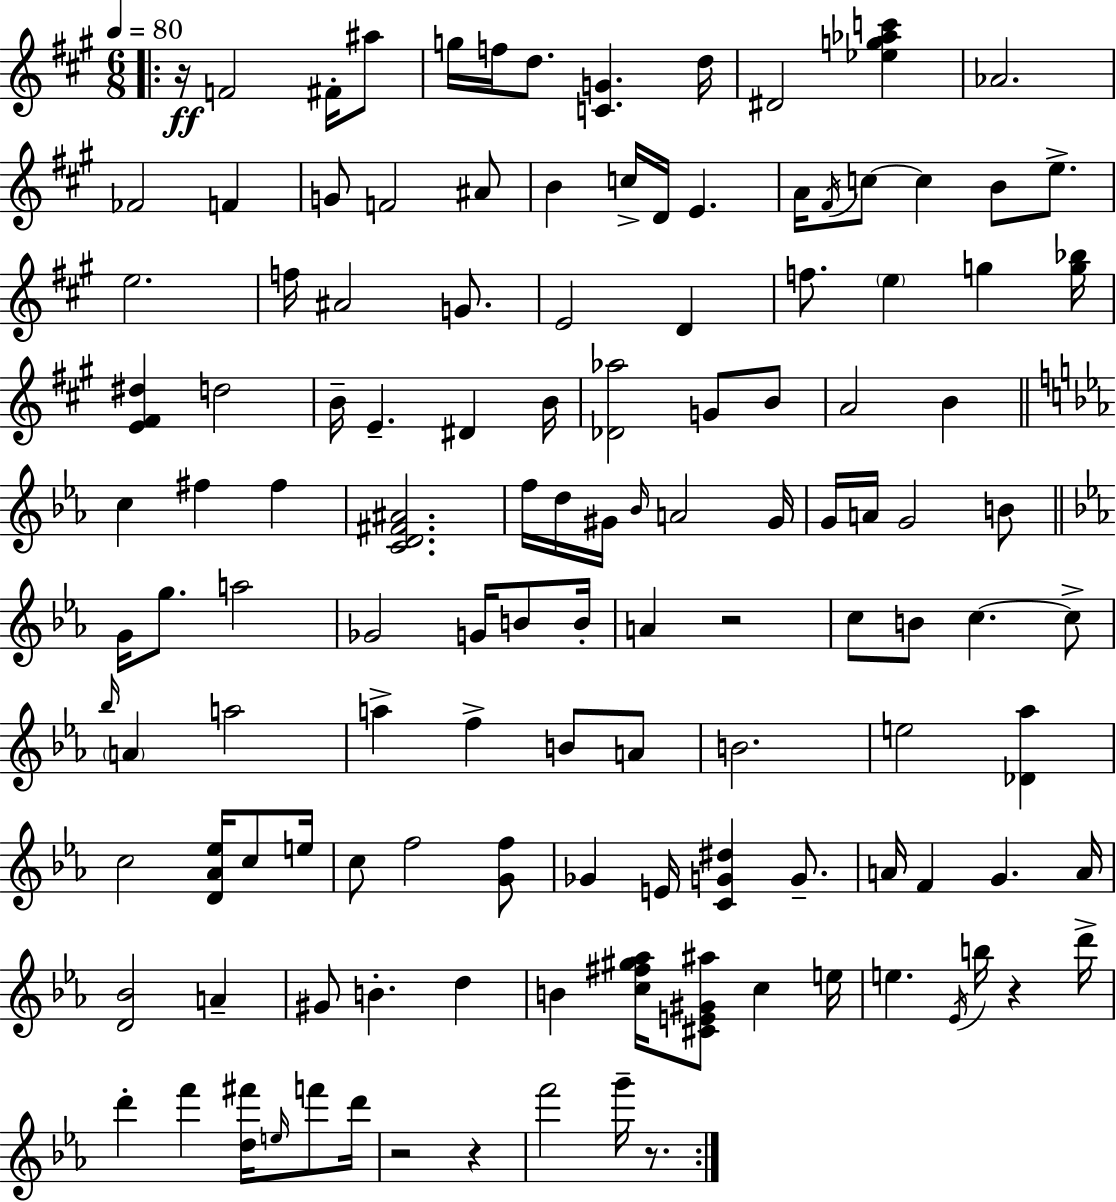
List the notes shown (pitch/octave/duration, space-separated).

R/s F4/h F#4/s A#5/e G5/s F5/s D5/e. [C4,G4]/q. D5/s D#4/h [Eb5,G5,Ab5,C6]/q Ab4/h. Fb4/h F4/q G4/e F4/h A#4/e B4/q C5/s D4/s E4/q. A4/s {F#4/s} C5/e C5/q B4/e E5/e. E5/h. F5/s A#4/h G4/e. E4/h D4/q F5/e. E5/q G5/q [G5,Bb5]/s [E4,F#4,D#5]/q D5/h B4/s E4/q. D#4/q B4/s [Db4,Ab5]/h G4/e B4/e A4/h B4/q C5/q F#5/q F#5/q [C4,D4,F#4,A#4]/h. F5/s D5/s G#4/s {Bb4/s} A4/h G#4/s G4/s A4/s G4/h B4/e G4/s G5/e. A5/h Gb4/h G4/s B4/e B4/s A4/q R/h C5/e B4/e C5/q. C5/e {Bb5/s} A4/q A5/h A5/q F5/q B4/e A4/e B4/h. E5/h [Db4,Ab5]/q C5/h [D4,Ab4,Eb5]/s C5/e E5/s C5/e F5/h [G4,F5]/e Gb4/q E4/s [C4,G4,D#5]/q G4/e. A4/s F4/q G4/q. A4/s [D4,Bb4]/h A4/q G#4/e B4/q. D5/q B4/q [C5,F#5,G#5,Ab5]/s [C#4,E4,G#4,A#5]/e C5/q E5/s E5/q. {Eb4/s} B5/s R/q D6/s D6/q F6/q [D5,F#6]/s {E5/s} F6/e D6/s R/h R/q F6/h G6/s R/e.